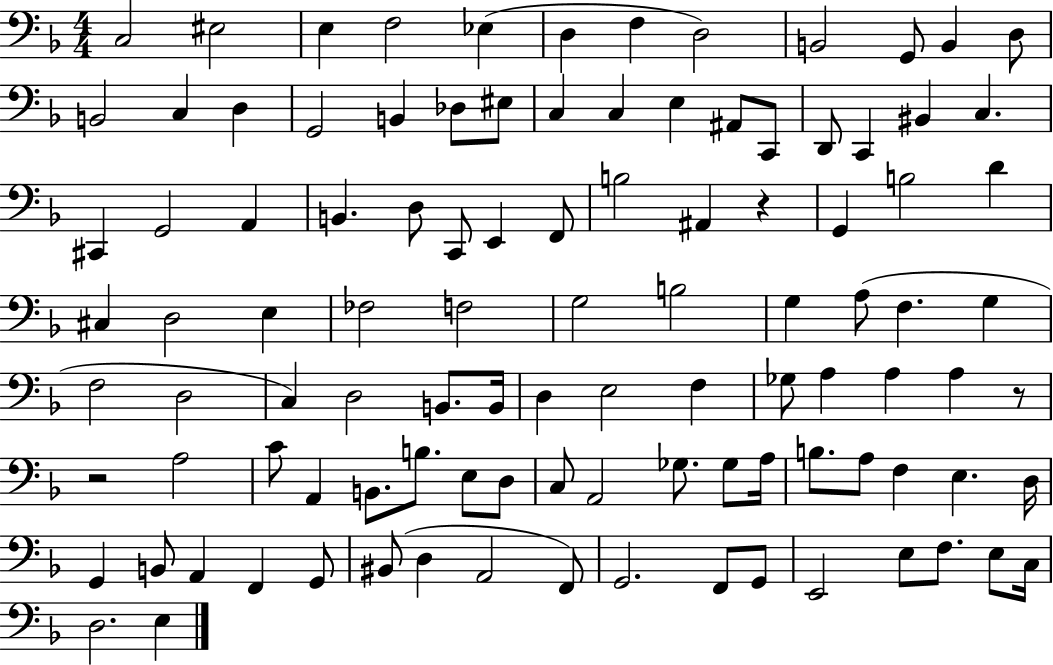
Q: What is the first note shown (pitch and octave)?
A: C3